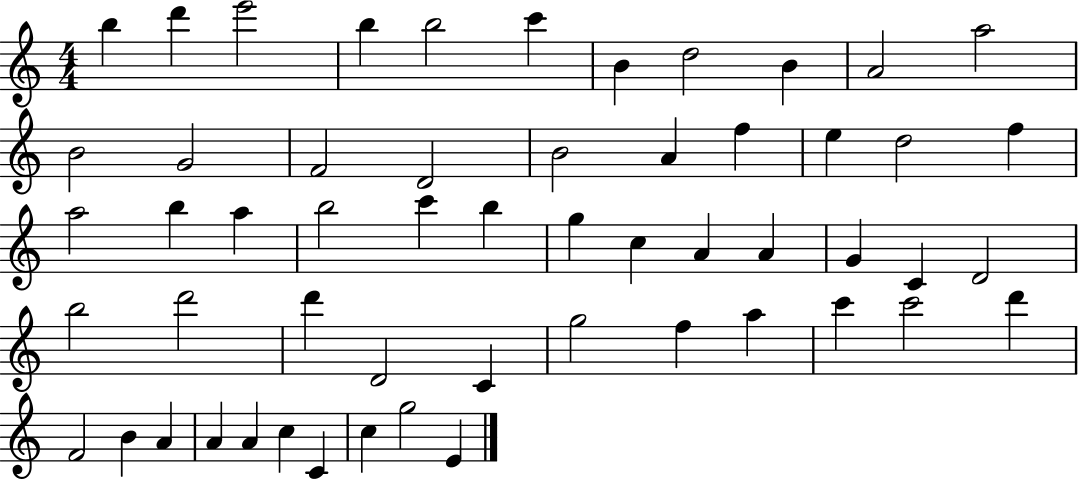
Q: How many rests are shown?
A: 0